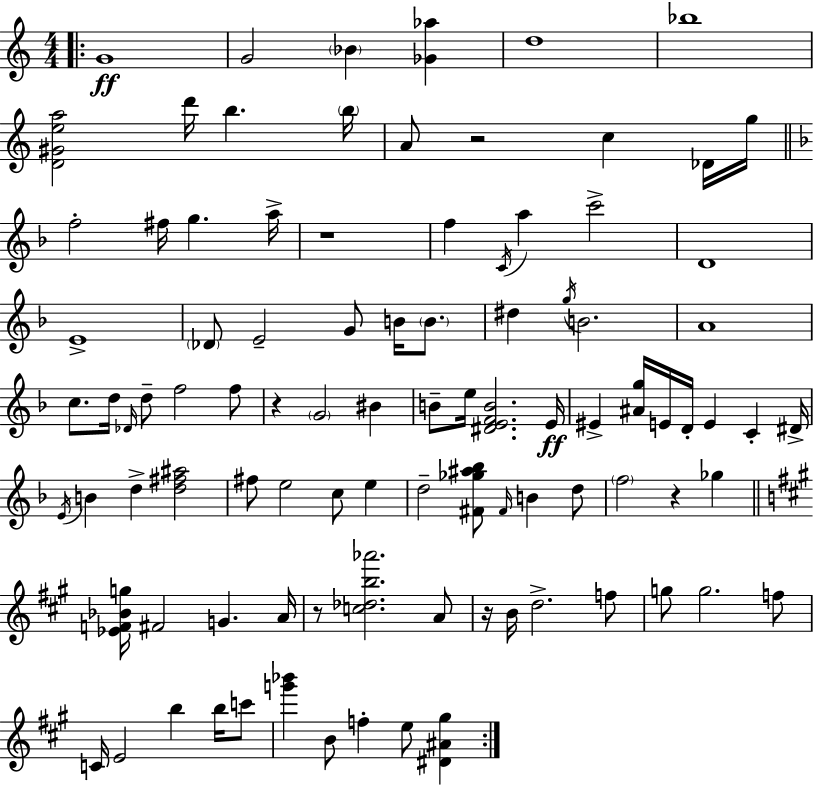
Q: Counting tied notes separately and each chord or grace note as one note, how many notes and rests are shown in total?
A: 95